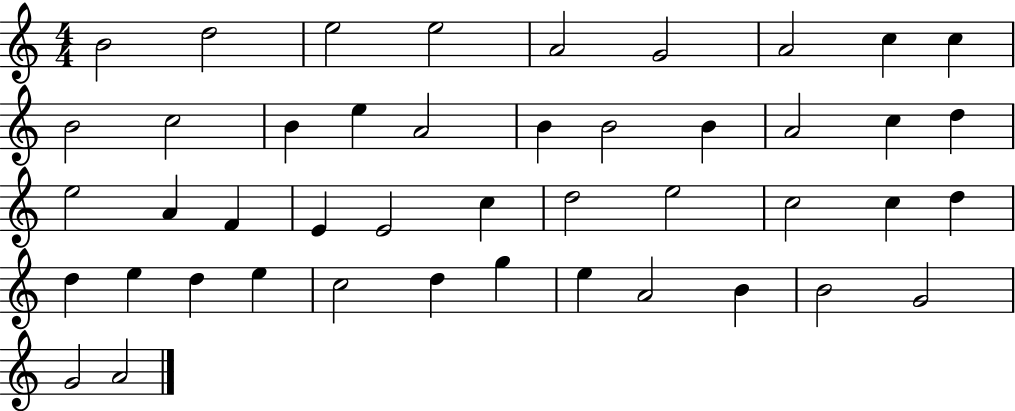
B4/h D5/h E5/h E5/h A4/h G4/h A4/h C5/q C5/q B4/h C5/h B4/q E5/q A4/h B4/q B4/h B4/q A4/h C5/q D5/q E5/h A4/q F4/q E4/q E4/h C5/q D5/h E5/h C5/h C5/q D5/q D5/q E5/q D5/q E5/q C5/h D5/q G5/q E5/q A4/h B4/q B4/h G4/h G4/h A4/h